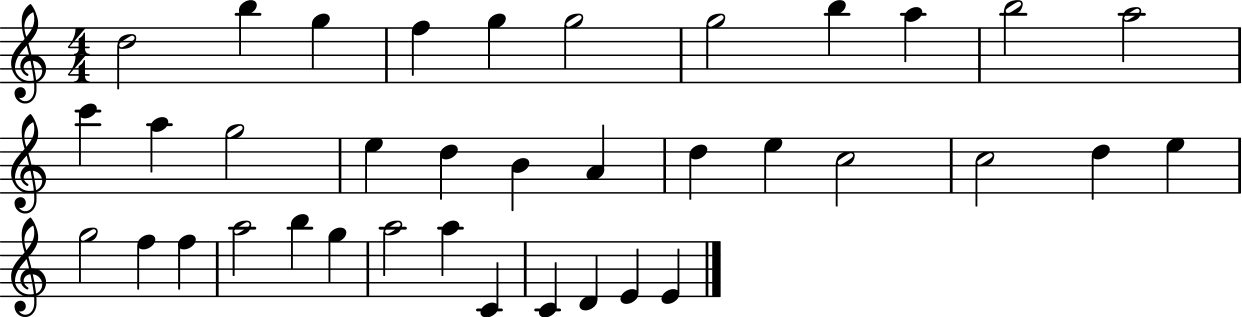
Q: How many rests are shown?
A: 0